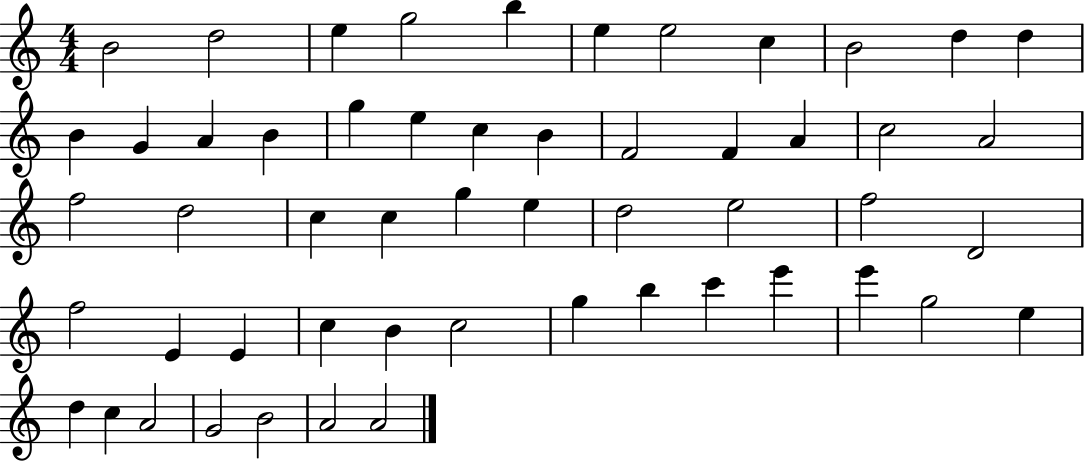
B4/h D5/h E5/q G5/h B5/q E5/q E5/h C5/q B4/h D5/q D5/q B4/q G4/q A4/q B4/q G5/q E5/q C5/q B4/q F4/h F4/q A4/q C5/h A4/h F5/h D5/h C5/q C5/q G5/q E5/q D5/h E5/h F5/h D4/h F5/h E4/q E4/q C5/q B4/q C5/h G5/q B5/q C6/q E6/q E6/q G5/h E5/q D5/q C5/q A4/h G4/h B4/h A4/h A4/h